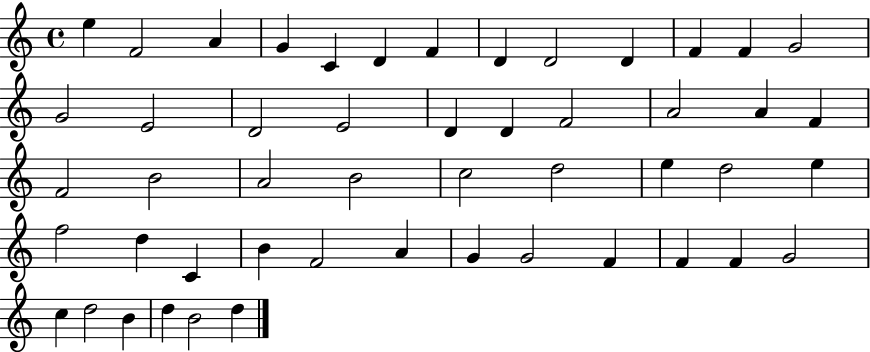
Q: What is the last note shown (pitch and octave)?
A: D5